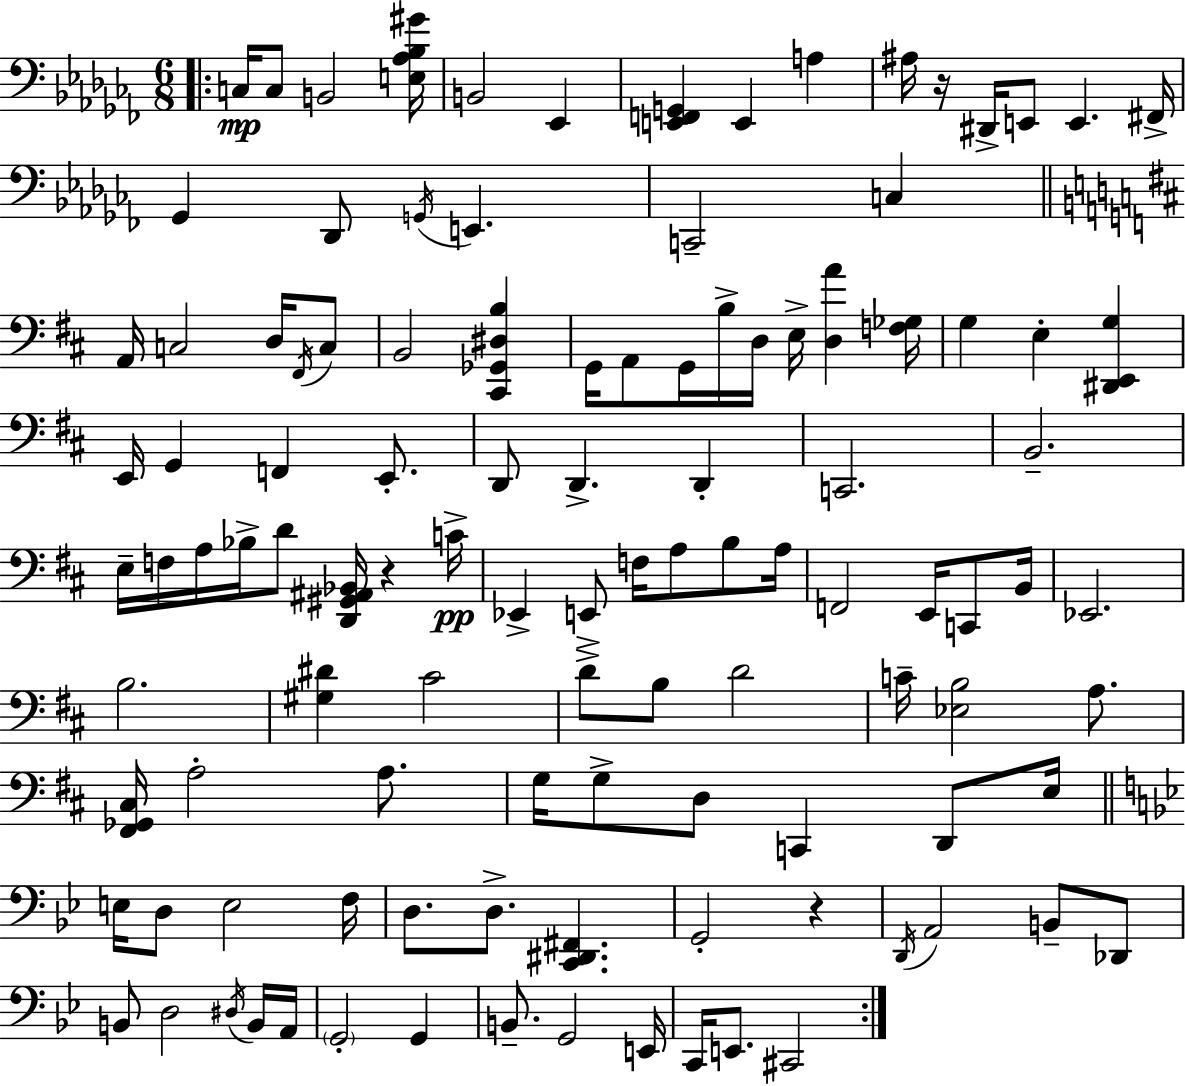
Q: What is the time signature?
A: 6/8